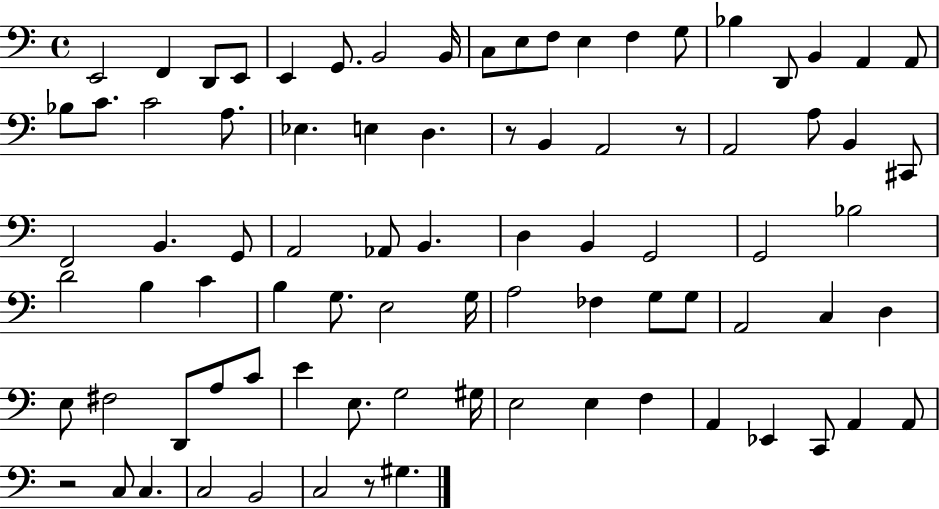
{
  \clef bass
  \time 4/4
  \defaultTimeSignature
  \key c \major
  e,2 f,4 d,8 e,8 | e,4 g,8. b,2 b,16 | c8 e8 f8 e4 f4 g8 | bes4 d,8 b,4 a,4 a,8 | \break bes8 c'8. c'2 a8. | ees4. e4 d4. | r8 b,4 a,2 r8 | a,2 a8 b,4 cis,8 | \break f,2 b,4. g,8 | a,2 aes,8 b,4. | d4 b,4 g,2 | g,2 bes2 | \break d'2 b4 c'4 | b4 g8. e2 g16 | a2 fes4 g8 g8 | a,2 c4 d4 | \break e8 fis2 d,8 a8 c'8 | e'4 e8. g2 gis16 | e2 e4 f4 | a,4 ees,4 c,8 a,4 a,8 | \break r2 c8 c4. | c2 b,2 | c2 r8 gis4. | \bar "|."
}